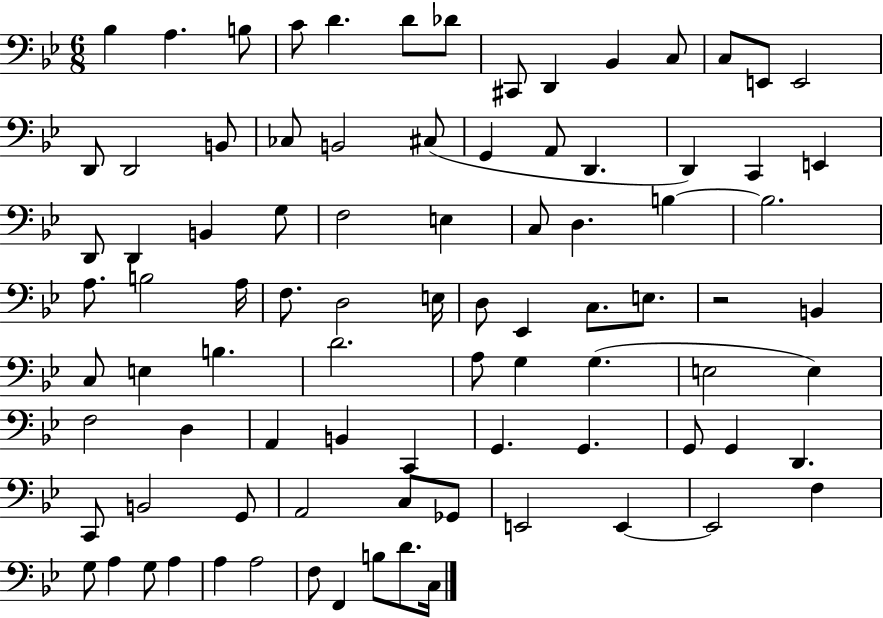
Bb3/q A3/q. B3/e C4/e D4/q. D4/e Db4/e C#2/e D2/q Bb2/q C3/e C3/e E2/e E2/h D2/e D2/h B2/e Cb3/e B2/h C#3/e G2/q A2/e D2/q. D2/q C2/q E2/q D2/e D2/q B2/q G3/e F3/h E3/q C3/e D3/q. B3/q B3/h. A3/e. B3/h A3/s F3/e. D3/h E3/s D3/e Eb2/q C3/e. E3/e. R/h B2/q C3/e E3/q B3/q. D4/h. A3/e G3/q G3/q. E3/h E3/q F3/h D3/q A2/q B2/q C2/q G2/q. G2/q. G2/e G2/q D2/q. C2/e B2/h G2/e A2/h C3/e Gb2/e E2/h E2/q E2/h F3/q G3/e A3/q G3/e A3/q A3/q A3/h F3/e F2/q B3/e D4/e. C3/s